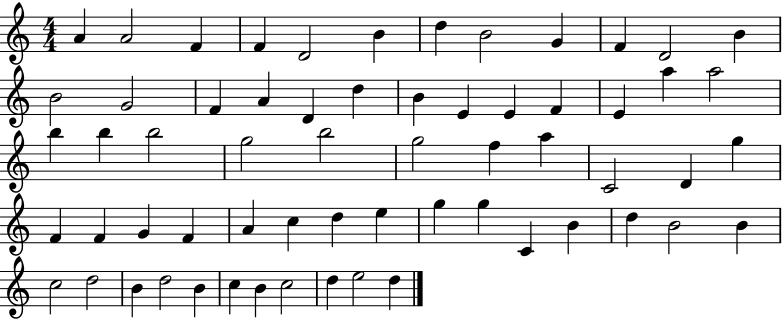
{
  \clef treble
  \numericTimeSignature
  \time 4/4
  \key c \major
  a'4 a'2 f'4 | f'4 d'2 b'4 | d''4 b'2 g'4 | f'4 d'2 b'4 | \break b'2 g'2 | f'4 a'4 d'4 d''4 | b'4 e'4 e'4 f'4 | e'4 a''4 a''2 | \break b''4 b''4 b''2 | g''2 b''2 | g''2 f''4 a''4 | c'2 d'4 g''4 | \break f'4 f'4 g'4 f'4 | a'4 c''4 d''4 e''4 | g''4 g''4 c'4 b'4 | d''4 b'2 b'4 | \break c''2 d''2 | b'4 d''2 b'4 | c''4 b'4 c''2 | d''4 e''2 d''4 | \break \bar "|."
}